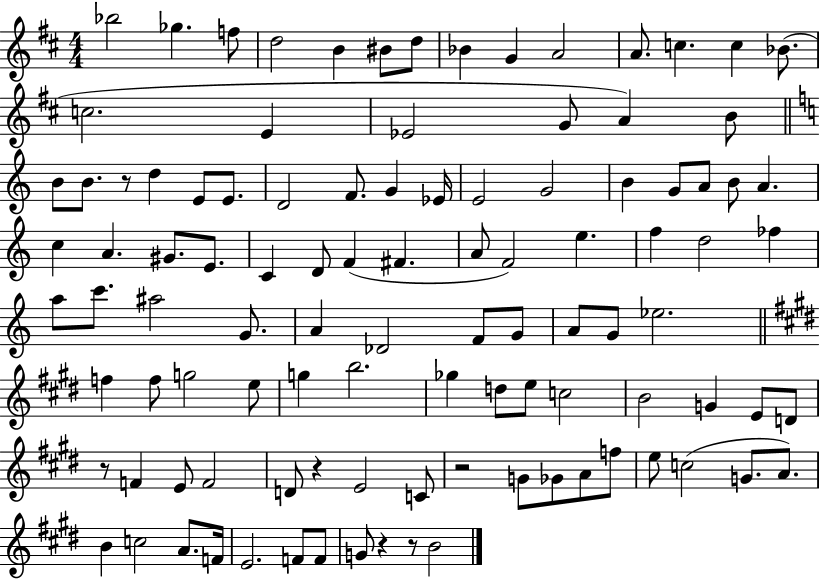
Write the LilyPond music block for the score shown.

{
  \clef treble
  \numericTimeSignature
  \time 4/4
  \key d \major
  bes''2 ges''4. f''8 | d''2 b'4 bis'8 d''8 | bes'4 g'4 a'2 | a'8. c''4. c''4 bes'8.( | \break c''2. e'4 | ees'2 g'8 a'4) b'8 | \bar "||" \break \key a \minor b'8 b'8. r8 d''4 e'8 e'8. | d'2 f'8. g'4 ees'16 | e'2 g'2 | b'4 g'8 a'8 b'8 a'4. | \break c''4 a'4. gis'8. e'8. | c'4 d'8 f'4( fis'4. | a'8 f'2) e''4. | f''4 d''2 fes''4 | \break a''8 c'''8. ais''2 g'8. | a'4 des'2 f'8 g'8 | a'8 g'8 ees''2. | \bar "||" \break \key e \major f''4 f''8 g''2 e''8 | g''4 b''2. | ges''4 d''8 e''8 c''2 | b'2 g'4 e'8 d'8 | \break r8 f'4 e'8 f'2 | d'8 r4 e'2 c'8 | r2 g'8 ges'8 a'8 f''8 | e''8 c''2( g'8. a'8.) | \break b'4 c''2 a'8. f'16 | e'2. f'8 f'8 | g'8 r4 r8 b'2 | \bar "|."
}